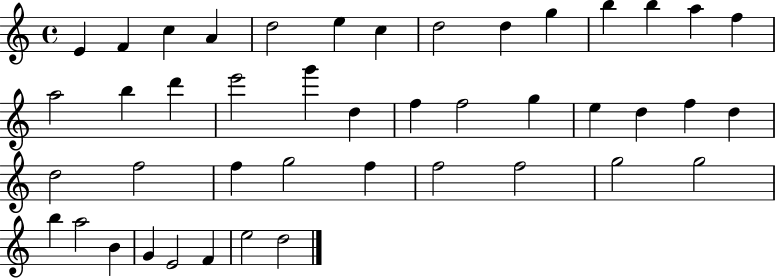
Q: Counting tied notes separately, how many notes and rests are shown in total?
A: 44